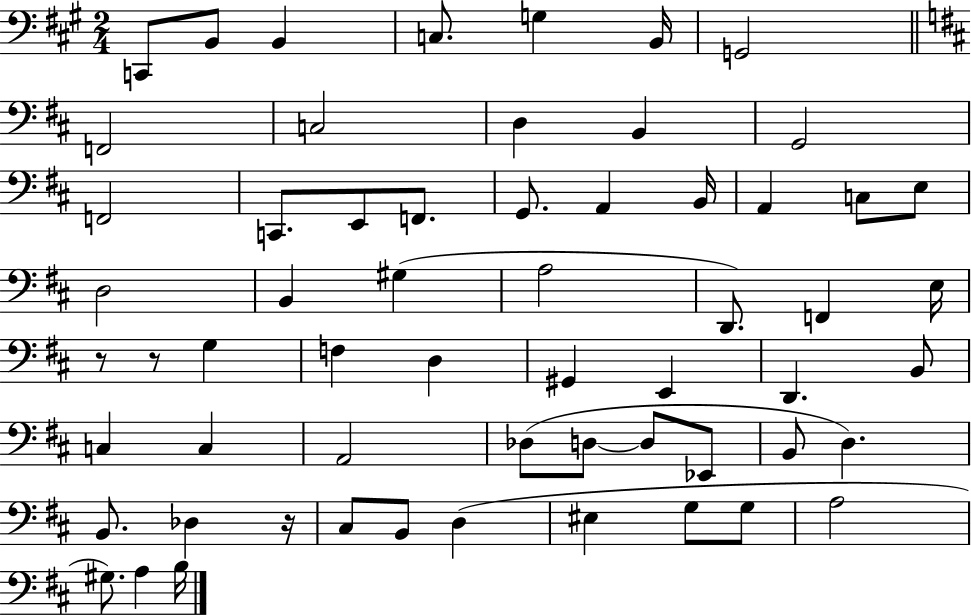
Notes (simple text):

C2/e B2/e B2/q C3/e. G3/q B2/s G2/h F2/h C3/h D3/q B2/q G2/h F2/h C2/e. E2/e F2/e. G2/e. A2/q B2/s A2/q C3/e E3/e D3/h B2/q G#3/q A3/h D2/e. F2/q E3/s R/e R/e G3/q F3/q D3/q G#2/q E2/q D2/q. B2/e C3/q C3/q A2/h Db3/e D3/e D3/e Eb2/e B2/e D3/q. B2/e. Db3/q R/s C#3/e B2/e D3/q E#3/q G3/e G3/e A3/h G#3/e. A3/q B3/s